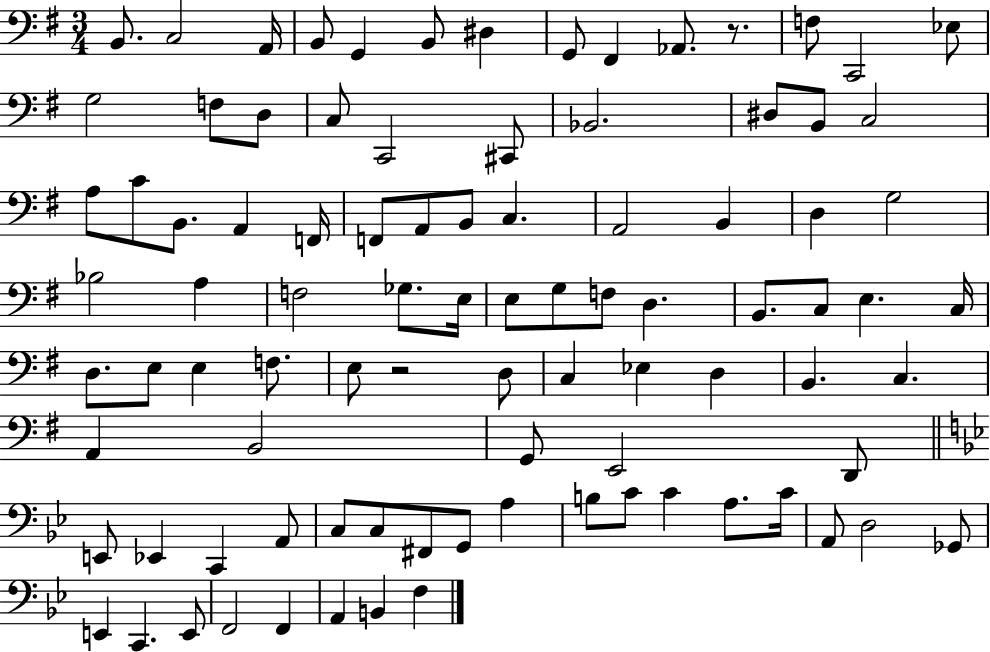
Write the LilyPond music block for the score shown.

{
  \clef bass
  \numericTimeSignature
  \time 3/4
  \key g \major
  b,8. c2 a,16 | b,8 g,4 b,8 dis4 | g,8 fis,4 aes,8. r8. | f8 c,2 ees8 | \break g2 f8 d8 | c8 c,2 cis,8 | bes,2. | dis8 b,8 c2 | \break a8 c'8 b,8. a,4 f,16 | f,8 a,8 b,8 c4. | a,2 b,4 | d4 g2 | \break bes2 a4 | f2 ges8. e16 | e8 g8 f8 d4. | b,8. c8 e4. c16 | \break d8. e8 e4 f8. | e8 r2 d8 | c4 ees4 d4 | b,4. c4. | \break a,4 b,2 | g,8 e,2 d,8 | \bar "||" \break \key g \minor e,8 ees,4 c,4 a,8 | c8 c8 fis,8 g,8 a4 | b8 c'8 c'4 a8. c'16 | a,8 d2 ges,8 | \break e,4 c,4. e,8 | f,2 f,4 | a,4 b,4 f4 | \bar "|."
}